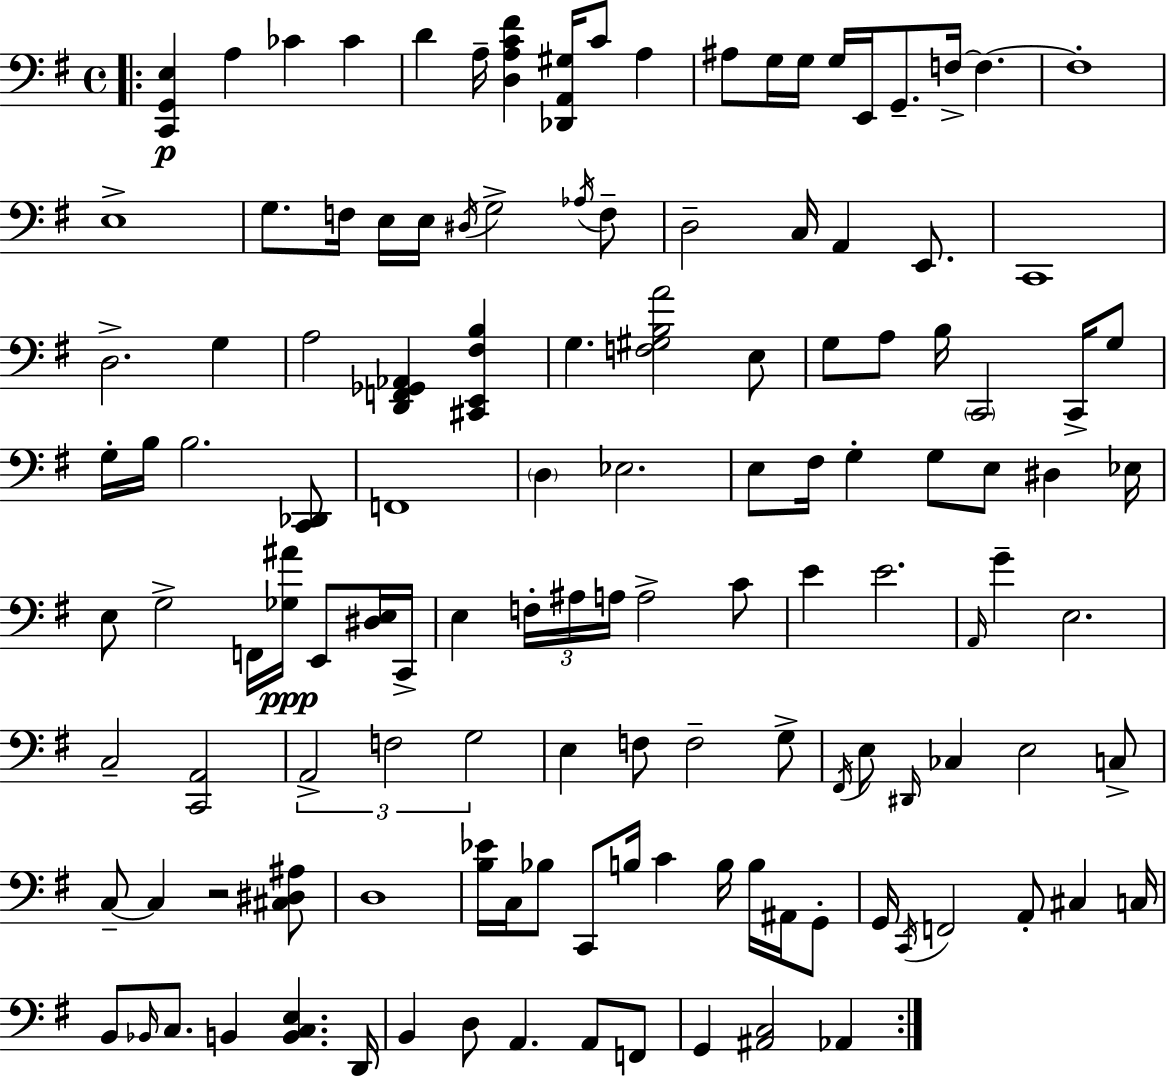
X:1
T:
M:C
L:1/8
K:Em clef=bass
|: !p![C,,G,,E,]2 A,2 _C2 _C2 | D2 !tenuto!A,/2 [D,A,CF]2 [_D,,A,,^G,]/2 C A,2 | ^A, G,/2 G,/2 G,/2 E,,/2 !tenuto!G,,3/2 !accent!=F,/2- =F,3- | .=F,8 |
!accent!E,8 | G,3/2 =F,/2 E,/2 E,/2 {/^D,/2} !accent!G,4 {/_A,/2} !tenuto!=F, | !tenuto!D,4 C,/2 A,,2 E,,3/2 | C,,8 |
!accent!D,6 G,2 | A,4 [D,,=F,,_G,,_A,,]2 [^C,,E,,^F,B,]2 | G,3 [=F,^G,B,A]4 E, | G, A, B,/2 C,,4 !accent!C,,/2 G, |
.G,/2 B,/2 B,6 [C,,_D,,] | =F,,8 | D,2 _E,6 | E, F,/2 .G,2 G, E, ^D,2 _E,/2 |
E, !accent!G,4 =F,,/2 !ppp![_G,^A]/2 E,, [^D,E,]/2 !accent!C,,/2 | E,2 (3.=F,/2 ^A,/2 =A,/2 !accent!=A,4 C | E2 E6 | {A,,/2} !tenuto!G2 E,6 |
!tenuto!C,4 [C,,A,,]4 | (3!accent!A,,4 =F,4 G,4 | E,2 =F, !tenuto!=F,4 !accent!G, | {/F,,/2} E, {^D,,/2} _C,2 E,4 !accent!=C, |
!tenuto!C,- C,2 z4 [^C,^D,^A,] | D,8 | [B,_E]/2 C,/2 _B, C,, =B,/2 C2 =B,/2 =B,/2 ^A,,/2 .G,, | G,,/2 {/C,,/2} =F,,4 .A,, ^C,2 =C,/2 |
B,, {_B,,/2} C,3/2 =B,,2 [=B,,C,E,]3 D,,/2 | B,,2 D, A,,3 A,, =F,, | G,,2 [^A,,C,]4 _A,,2 :|